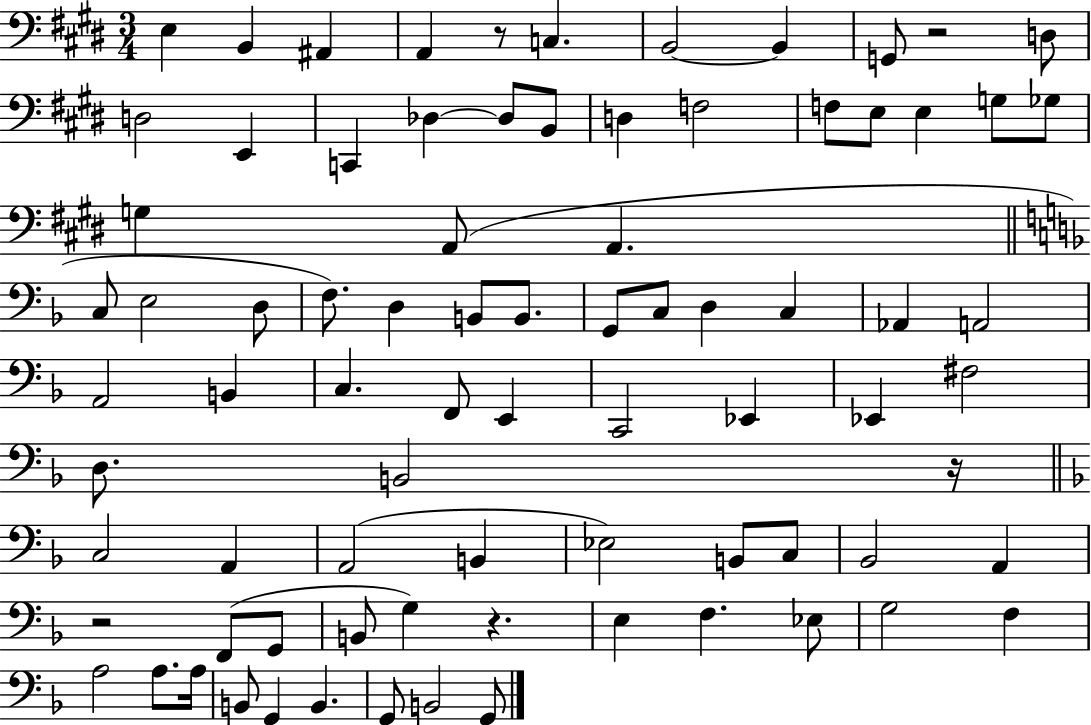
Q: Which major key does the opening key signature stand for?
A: E major